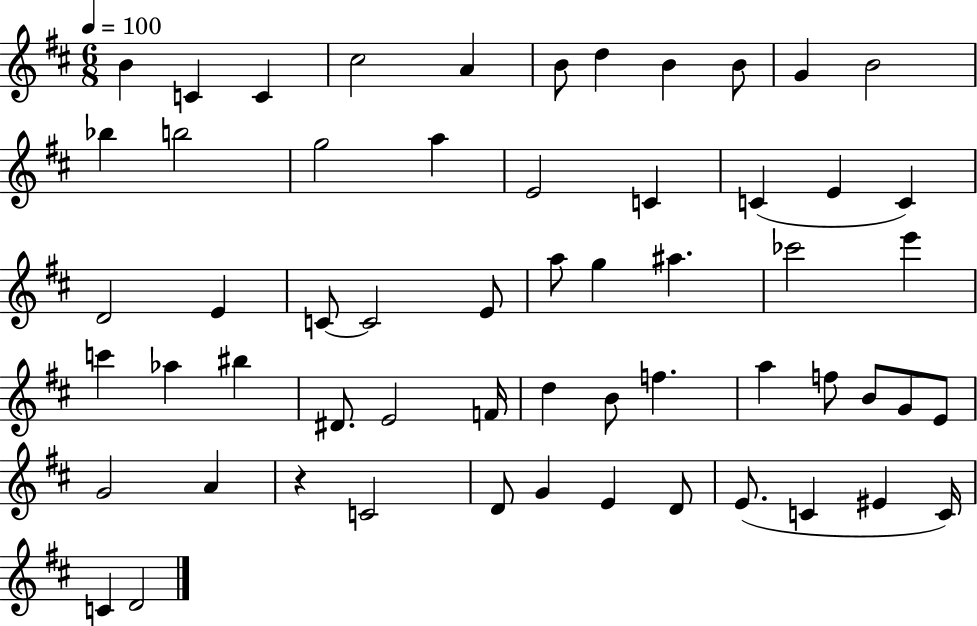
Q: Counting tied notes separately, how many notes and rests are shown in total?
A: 58